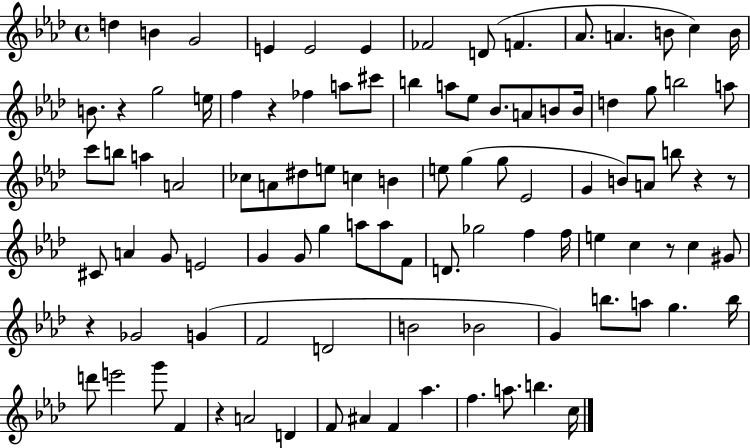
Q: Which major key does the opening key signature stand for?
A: Ab major